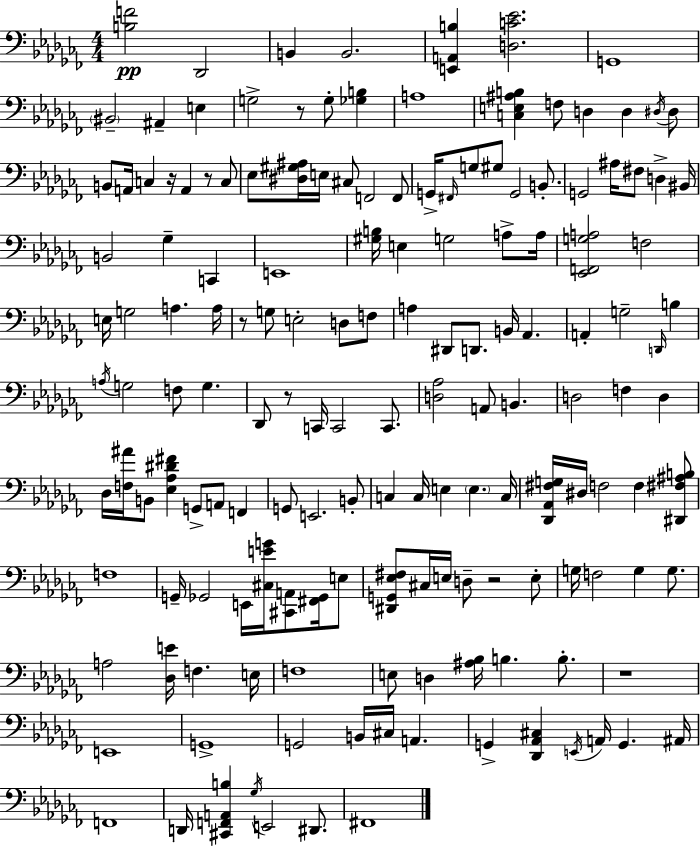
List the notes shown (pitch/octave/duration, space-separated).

[B3,F4]/h Db2/h B2/q B2/h. [E2,A2,B3]/q [D3,C4,Eb4]/h. G2/w B#2/h A#2/q E3/q G3/h R/e G3/e [Gb3,B3]/q A3/w [C3,E3,A#3,B3]/q F3/e D3/q D3/q {D#3/s} D#3/e B2/e A2/s C3/q R/s A2/q R/e C3/e Eb3/e [D#3,G#3,A#3]/s E3/s C#3/e F2/h F2/e G2/s {F#2/s} G3/e G#3/e G2/h B2/e. G2/h A#3/s F#3/e D3/q B#2/s B2/h Gb3/q C2/q E2/w [G#3,B3]/s E3/q G3/h A3/e A3/s [Eb2,F2,G3,A3]/h F3/h E3/s G3/h A3/q. A3/s R/e G3/e E3/h D3/e F3/e A3/q D#2/e D2/e. B2/s Ab2/q. A2/q G3/h {D2/s} B3/q {A3/s} G3/h F3/e G3/q. Db2/e R/e C2/s C2/h C2/e. [D3,Ab3]/h A2/e B2/q. D3/h F3/q D3/q Db3/s [F3,A#4]/s B2/e [Eb3,Ab3,D#4,F#4]/q G2/e A2/e F2/q G2/e E2/h. B2/e C3/q C3/s E3/q E3/q. C3/s [Db2,Ab2,F#3,G3]/s D#3/s F3/h F3/q [D#2,F#3,A#3,B3]/e F3/w G2/s Gb2/h E2/s [C#3,E4,G4]/s [C#2,A2]/e [F#2,Gb2]/s E3/e [D#2,G2,Eb3,F#3]/e C#3/s E3/s D3/e R/h E3/e G3/s F3/h G3/q G3/e. A3/h [Db3,E4]/s F3/q. E3/s F3/w E3/e D3/q [A#3,Bb3]/s B3/q. B3/e. R/w E2/w G2/w G2/h B2/s C#3/s A2/q. G2/q [Db2,Ab2,C#3]/q {E2/s} A2/s G2/q. A#2/s F2/w D2/s [C#2,F2,A2,B3]/q {Gb3/s} E2/h D#2/e. F#2/w